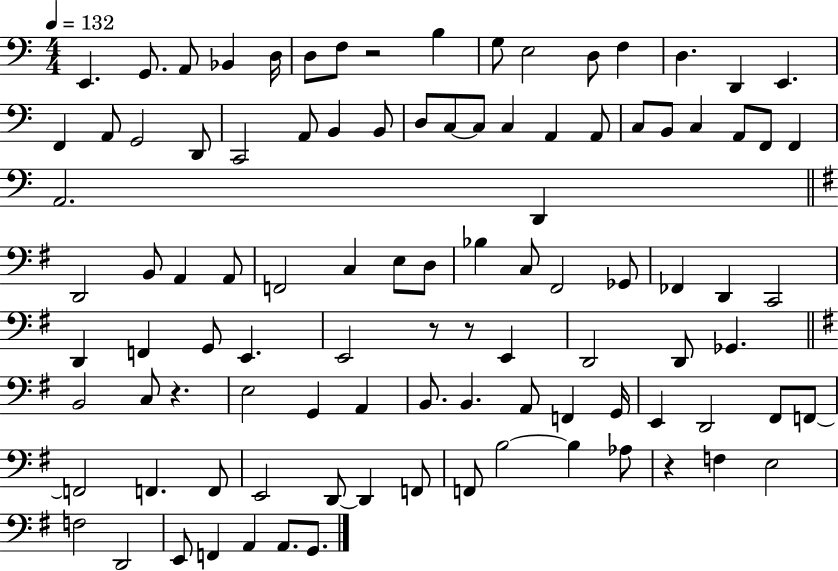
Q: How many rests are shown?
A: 5